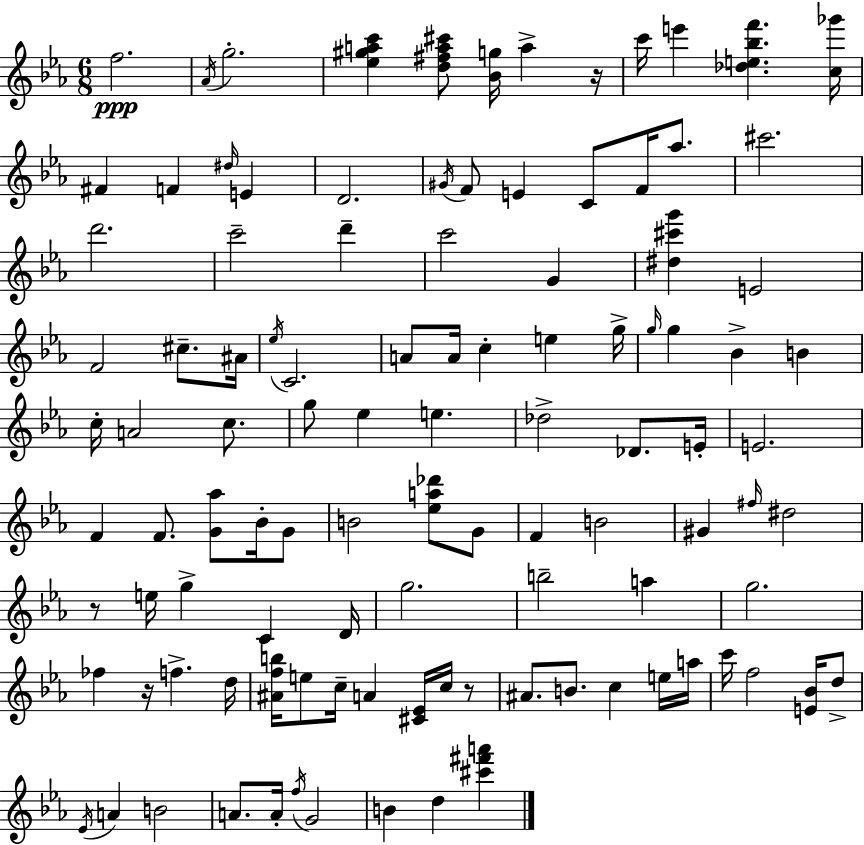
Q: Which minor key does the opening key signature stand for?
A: C minor